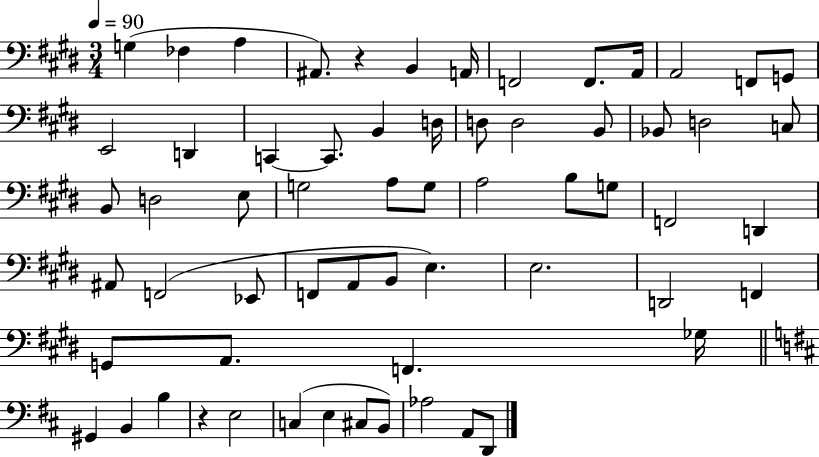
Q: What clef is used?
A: bass